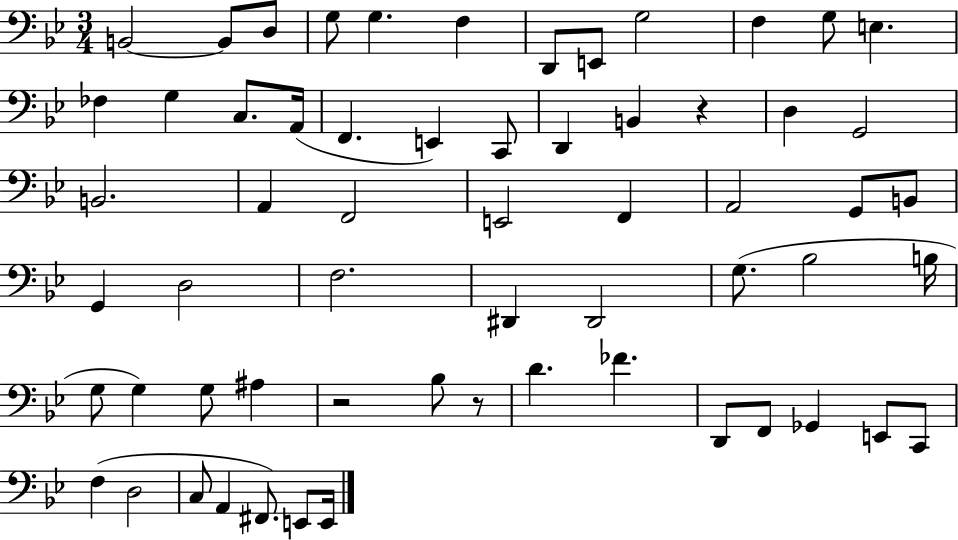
X:1
T:
M:3/4
L:1/8
K:Bb clef=bass
=B,,4- =B,, D, | G, G,3 F,2 | D,, =E,, G,4 | F,2 G, =E,3 |
_F,2 G,2 C,3/2 (A,,/2 | F,,3 =E,,2) C,, | D,,2 =B,,2 z2 | D,2 G,,4 |
=B,,6 | A,,2 F,,4 | =E,,4 F,,2 | A,,4 G,, =B,, |
G,,2 D,4 | F,6 | ^D,,2 ^D,,4 | (G,3/2 B,4 =B,/2 |
G, G,2) G, ^A,2 | z4 B, z | D3 _F3 | D,, F,, _G,,2 =E,, C,, |
(F,2 D,4 | C, A,,2 ^F,,3/2) =E,, =E,,/2 |]